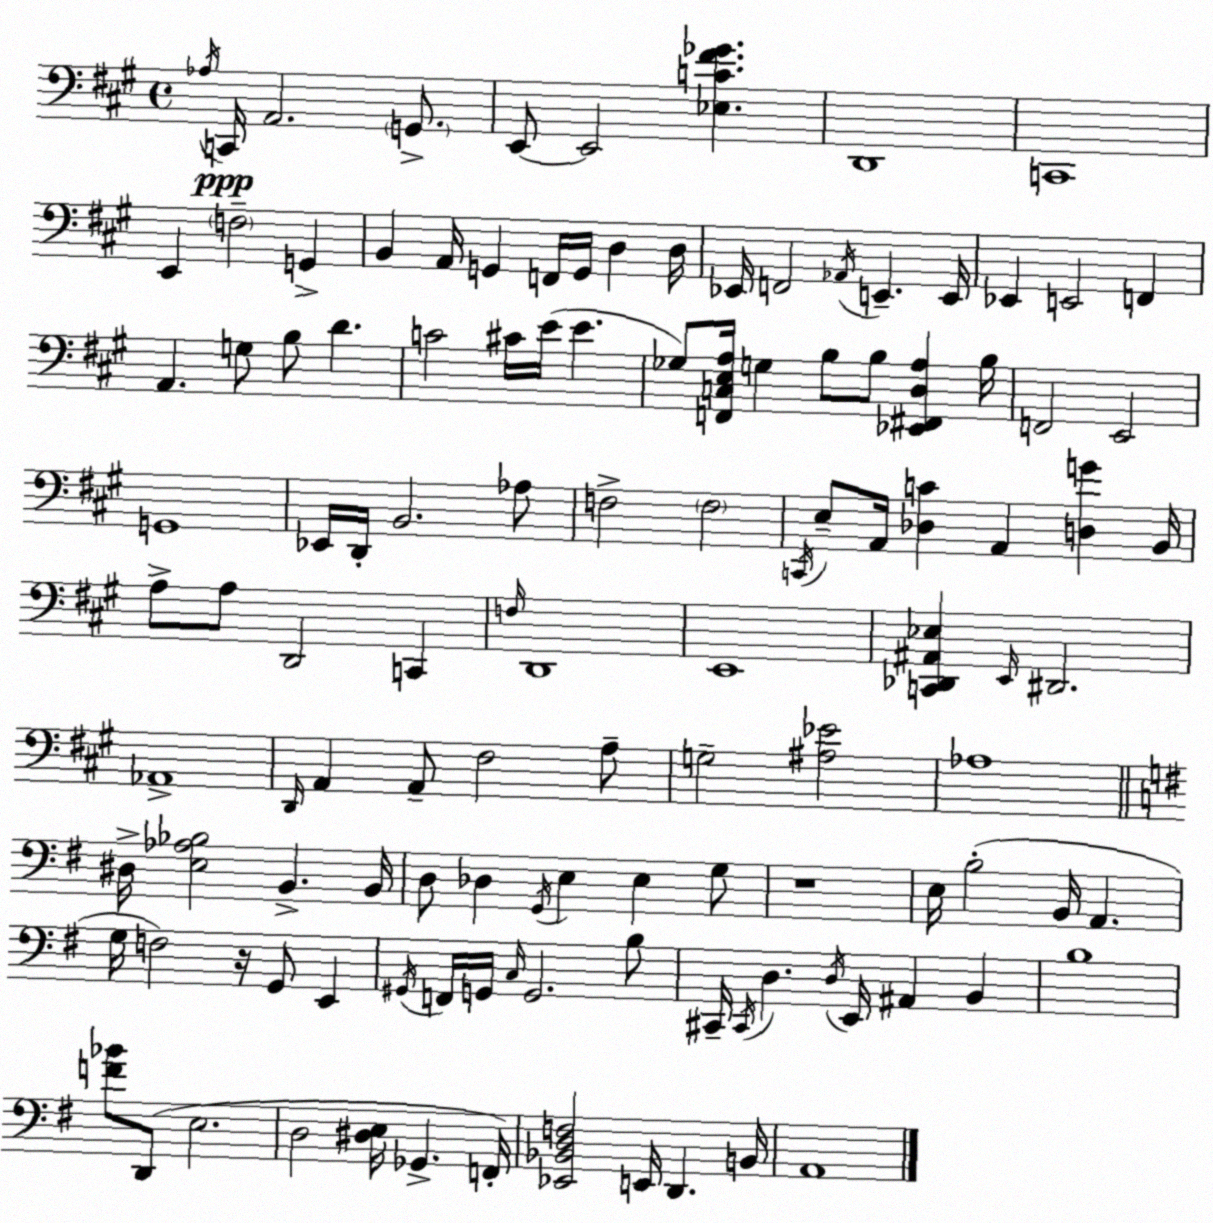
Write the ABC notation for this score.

X:1
T:
M:C
L:1/8
K:A clef=bass
{/_A,/2} !ppp!=C,,/2 =A,,6 !accent!=G,,3/2 | E,,- E,,4 [_E,=CF_G]3 | D,,8 | =C,,8 |
E,,2 !tenuto!=F,4 !accent!=G,,2 | B,,2 A,,/2 =G,,2 =F,,/2 =G,,/2 D,2 D,/2 | _E,,/2 =F,,4 {/_A,,/2} !tenuto!=E,,3 =E,,/2 | _E,,2 =E,,4 =F,,2 |
A,,3 =G, B, D3 | =C4 ^C/2 (E/2 E3 | _G,) [=F,,=C,E,A,]/2 =G,2 B, B, [_E,,^F,,D,A,]2 B,/2 | =F,,4 E,,4 |
=G,,8 | _E,,/2 .D,,/2 B,,6 _A, | !accent!=F,4 =F,4 | {/=C,,/2} !tenuto!E, A,,/2 [_D,=C]2 A,,2 [=D,=G]2 B,,/2 |
!accent!A, A, D,,4 =C,,2 | {=F,/2} D,,8 | E,,8 | [=C,,_D,,^A,,_E,]2 {=E,,/2} ^D,,6 |
!accent!_A,,8 | {D,,/2} A,,2 !tenuto!A,, F,4 !tenuto!A, | !tenuto!=G,4 [^A,_E]4 | _A,8 ||
K:G clef=bass
!accent!^D,/2 [E,_A,_B,]4 !accent!=B,,3 =B,,/2 | D, _D,2 {/G,,/2} E,2 E,2 G, | z8 | E,/2 (.B,4 B,,/2 A,,3 |
G,/2 =F,4) z/2 G,, E,,2 | {/^G,,/2} =F,,/2 =G,,/2 {C,/2} =G,,6 B, | !tenuto!^C,,/2 {/^C,,/2} D,3 {/D,/2} E,,/2 ^A,,2 B,,2 | B,8 |
[=F_B] (D,, E,6 | D,4 [^D,E,]/2 !accent!_G,,3 .=F,,/2) | [_E,,_B,,D,=F,]4 =E,,/2 D,,3 =B,,/2 | A,,8 |]